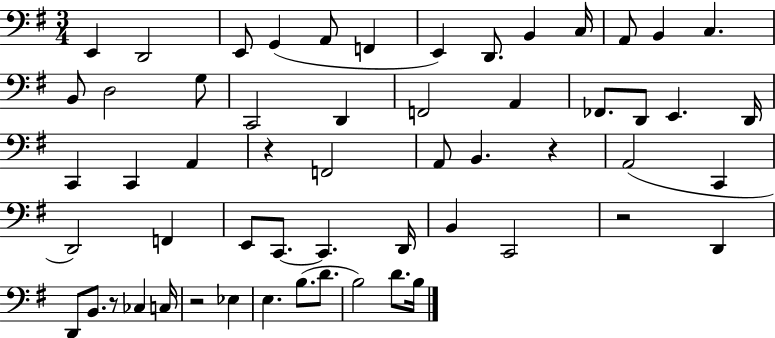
X:1
T:
M:3/4
L:1/8
K:G clef=bass
E,,2 D,,4 | E,, (G,,2 A,, =F,,2 | E,,2) D,,3/2 B,,2 C,/2 | A,, B,,2 C,3 |
B,, D,4 G, | C,,4 D,,2 | =F,,4 A,,2 | _F,,3/2 D,, E,,3 D,,/2 |
C,,2 C,,2 A,,2 | z2 =F,,4 | A,, B,,3 z2 | (A,,4 C,,2 |
D,,4) =F,,2 | E,, C,,3/2- C,,3 D,,/2 | B,,2 C,,4 | z4 D,,2 |
D,, B,,3/2 z _C,2 =C,/2 | z4 _E,2 | E,3 (B,3/2 D3/2 | B,4) D3/2 B,/2 |]